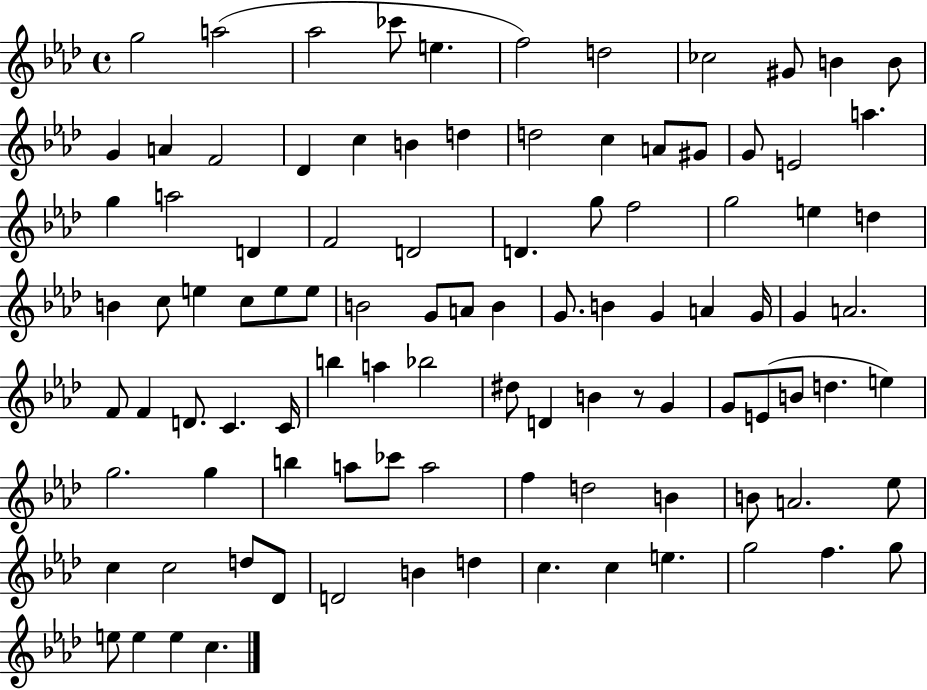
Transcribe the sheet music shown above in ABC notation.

X:1
T:
M:C
L:1/8
K:Ab
g4 (=a4 | a4 _c' =e3 | f4) =d4 | _c4 ^G =B2 =B |
G2 =A2 F4 | D2 c2 =B2 =d2 | =d4 c2 =A ^G | G =E4 =a3 |
g2 =a4 =D2 | F4 =D4 | =D3 g f4 | g4 =e2 =d2 |
=B2 c =e2 c =e =e | =B4 G =A =B2 | G3/2 =B2 G2 =A2 G/2 | G2 =A6 |
F F2 =D3/2 C3 C/2 | =b2 =a2 _b4 | ^d =D2 =B2 z G2 | G (=E =B =d3 =e2) |
g6 g2 | =b2 =a _c' =a4 | f2 =d4 =B2 | =B =A6 e |
c2 c4 =d _D | =D4 =B2 =d2 | c3 c2 =e3 | g4 f3 g |
=e =e2 =e2 c3 |]